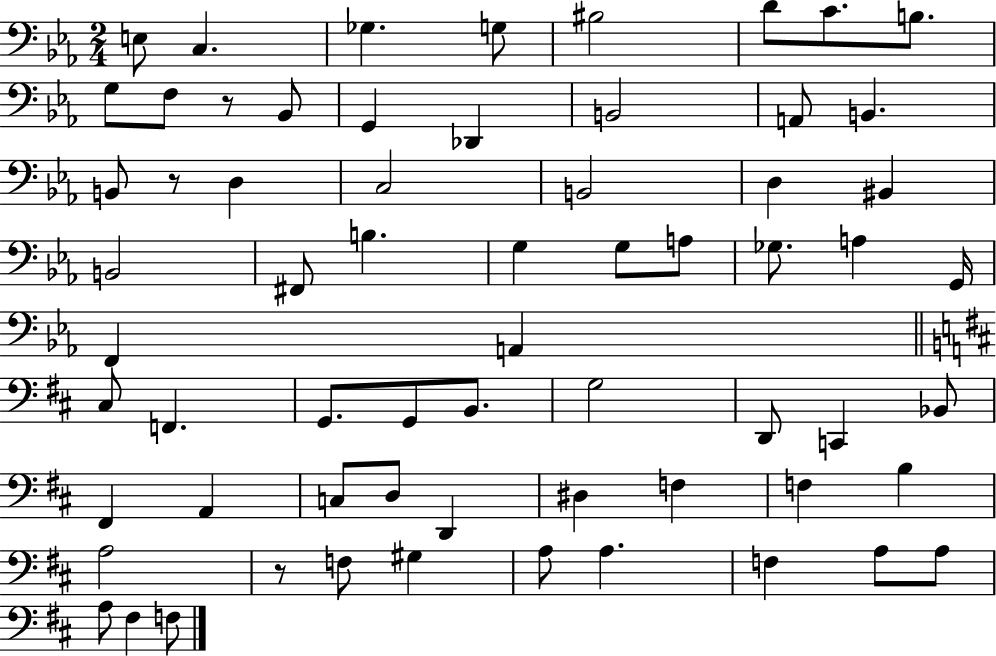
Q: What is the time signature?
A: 2/4